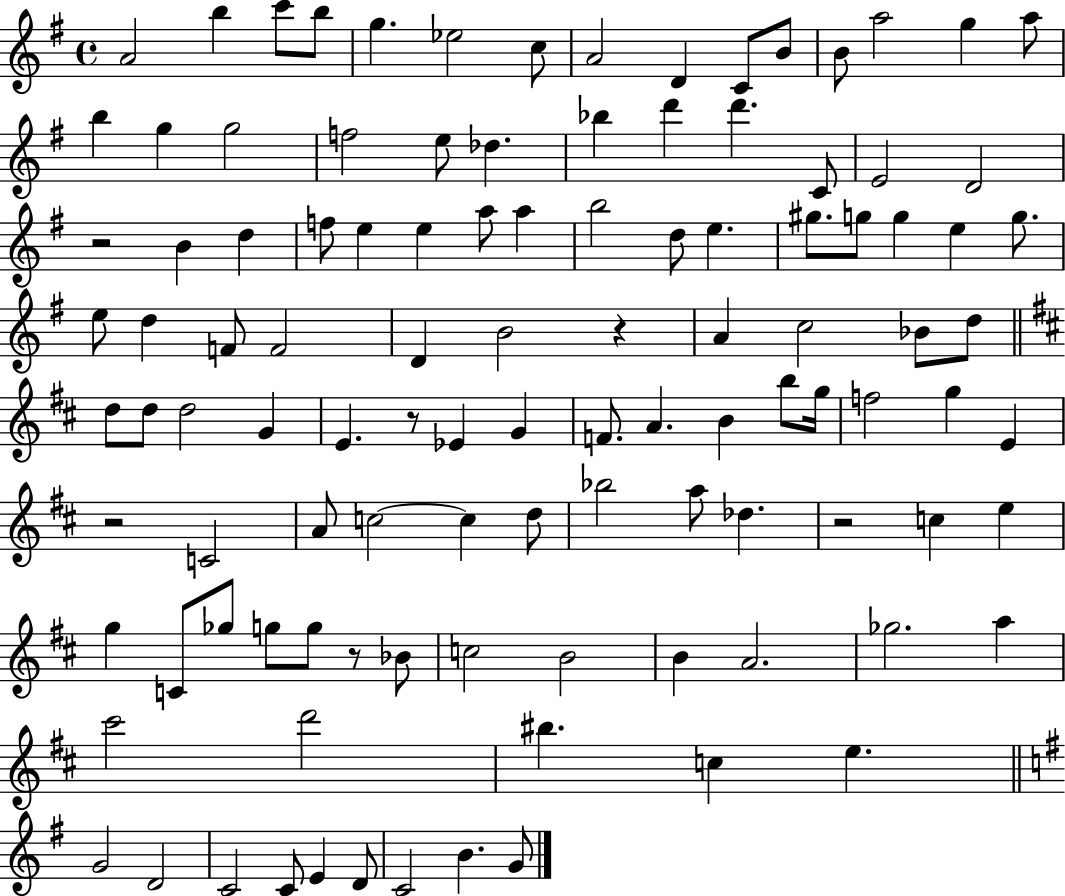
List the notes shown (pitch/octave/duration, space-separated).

A4/h B5/q C6/e B5/e G5/q. Eb5/h C5/e A4/h D4/q C4/e B4/e B4/e A5/h G5/q A5/e B5/q G5/q G5/h F5/h E5/e Db5/q. Bb5/q D6/q D6/q. C4/e E4/h D4/h R/h B4/q D5/q F5/e E5/q E5/q A5/e A5/q B5/h D5/e E5/q. G#5/e. G5/e G5/q E5/q G5/e. E5/e D5/q F4/e F4/h D4/q B4/h R/q A4/q C5/h Bb4/e D5/e D5/e D5/e D5/h G4/q E4/q. R/e Eb4/q G4/q F4/e. A4/q. B4/q B5/e G5/s F5/h G5/q E4/q R/h C4/h A4/e C5/h C5/q D5/e Bb5/h A5/e Db5/q. R/h C5/q E5/q G5/q C4/e Gb5/e G5/e G5/e R/e Bb4/e C5/h B4/h B4/q A4/h. Gb5/h. A5/q C#6/h D6/h B#5/q. C5/q E5/q. G4/h D4/h C4/h C4/e E4/q D4/e C4/h B4/q. G4/e